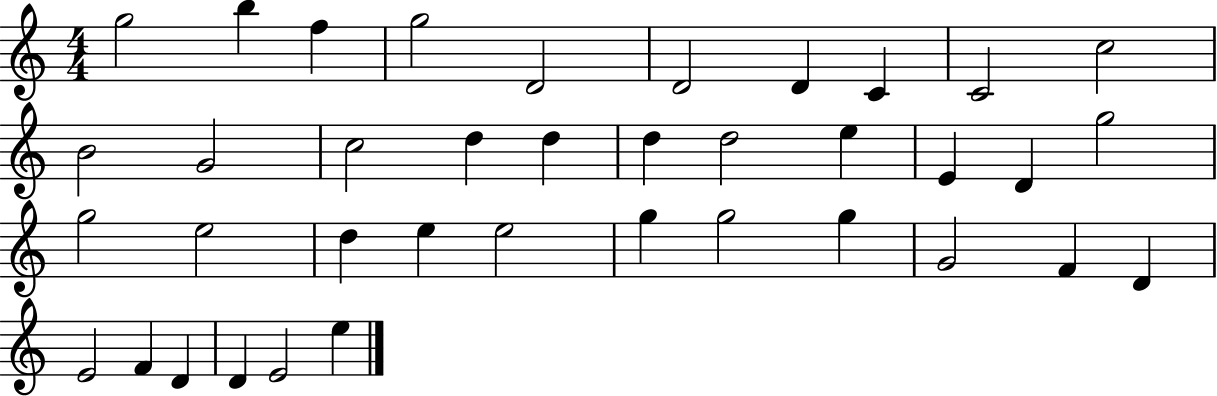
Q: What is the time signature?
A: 4/4